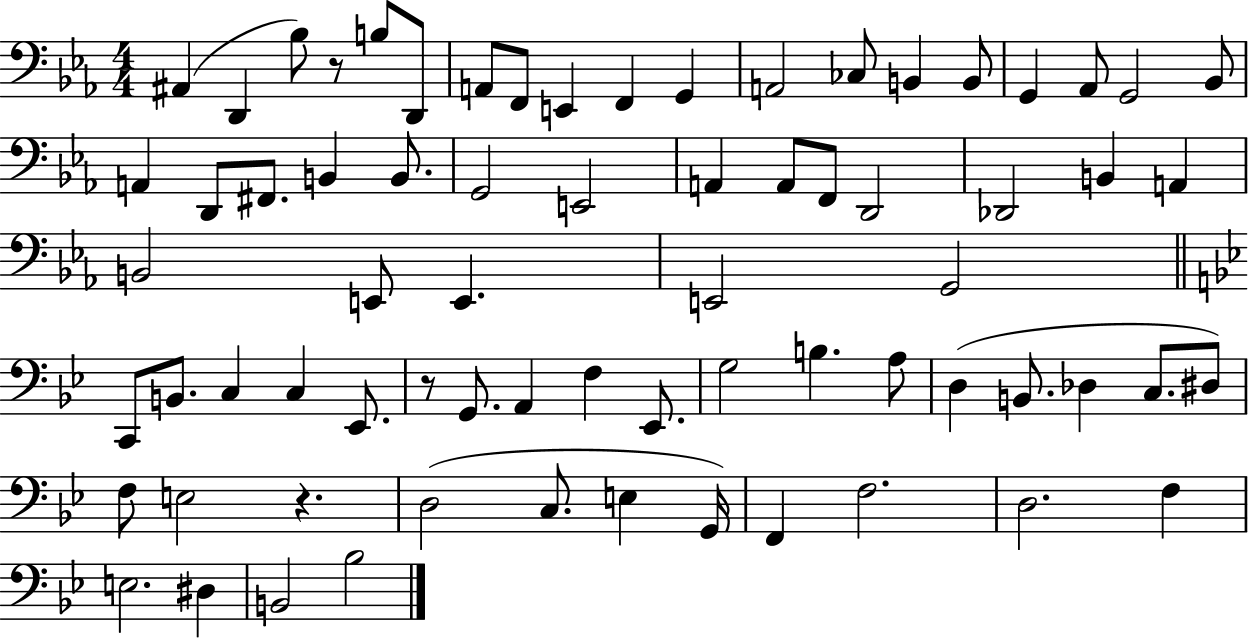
A#2/q D2/q Bb3/e R/e B3/e D2/e A2/e F2/e E2/q F2/q G2/q A2/h Cb3/e B2/q B2/e G2/q Ab2/e G2/h Bb2/e A2/q D2/e F#2/e. B2/q B2/e. G2/h E2/h A2/q A2/e F2/e D2/h Db2/h B2/q A2/q B2/h E2/e E2/q. E2/h G2/h C2/e B2/e. C3/q C3/q Eb2/e. R/e G2/e. A2/q F3/q Eb2/e. G3/h B3/q. A3/e D3/q B2/e. Db3/q C3/e. D#3/e F3/e E3/h R/q. D3/h C3/e. E3/q G2/s F2/q F3/h. D3/h. F3/q E3/h. D#3/q B2/h Bb3/h